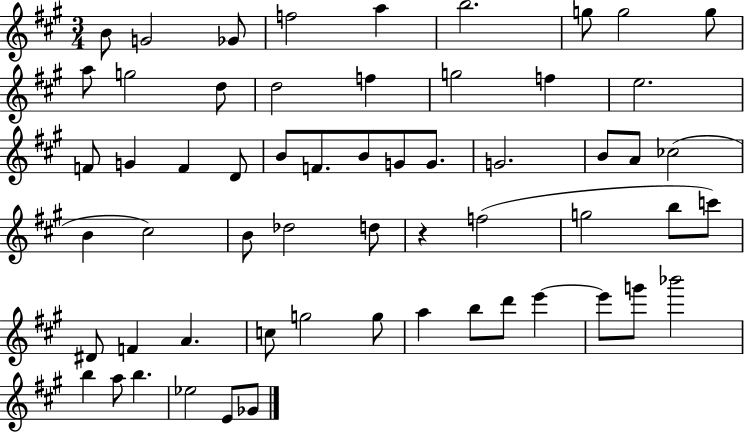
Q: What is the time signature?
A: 3/4